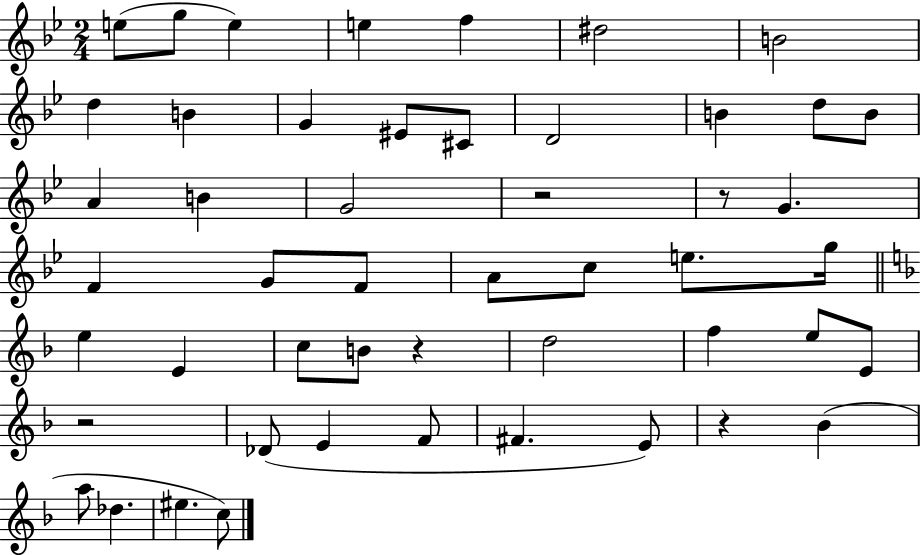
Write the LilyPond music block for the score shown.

{
  \clef treble
  \numericTimeSignature
  \time 2/4
  \key bes \major
  e''8( g''8 e''4) | e''4 f''4 | dis''2 | b'2 | \break d''4 b'4 | g'4 eis'8 cis'8 | d'2 | b'4 d''8 b'8 | \break a'4 b'4 | g'2 | r2 | r8 g'4. | \break f'4 g'8 f'8 | a'8 c''8 e''8. g''16 | \bar "||" \break \key f \major e''4 e'4 | c''8 b'8 r4 | d''2 | f''4 e''8 e'8 | \break r2 | des'8( e'4 f'8 | fis'4. e'8) | r4 bes'4( | \break a''8 des''4. | eis''4. c''8) | \bar "|."
}